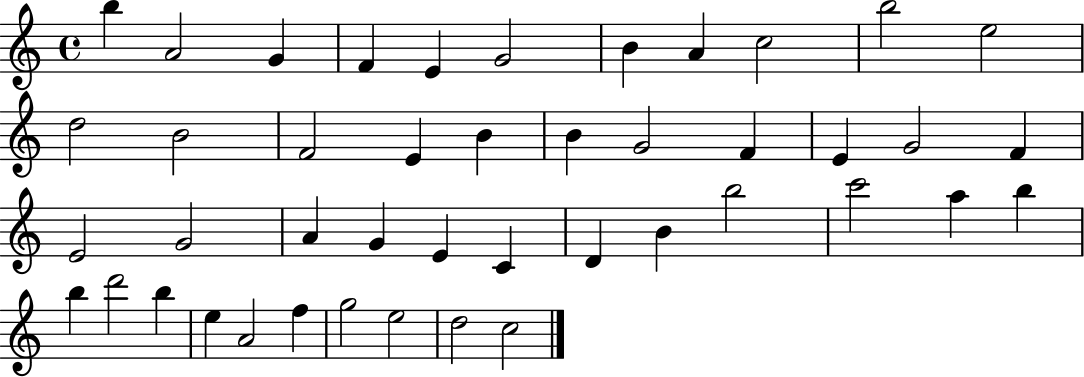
{
  \clef treble
  \time 4/4
  \defaultTimeSignature
  \key c \major
  b''4 a'2 g'4 | f'4 e'4 g'2 | b'4 a'4 c''2 | b''2 e''2 | \break d''2 b'2 | f'2 e'4 b'4 | b'4 g'2 f'4 | e'4 g'2 f'4 | \break e'2 g'2 | a'4 g'4 e'4 c'4 | d'4 b'4 b''2 | c'''2 a''4 b''4 | \break b''4 d'''2 b''4 | e''4 a'2 f''4 | g''2 e''2 | d''2 c''2 | \break \bar "|."
}